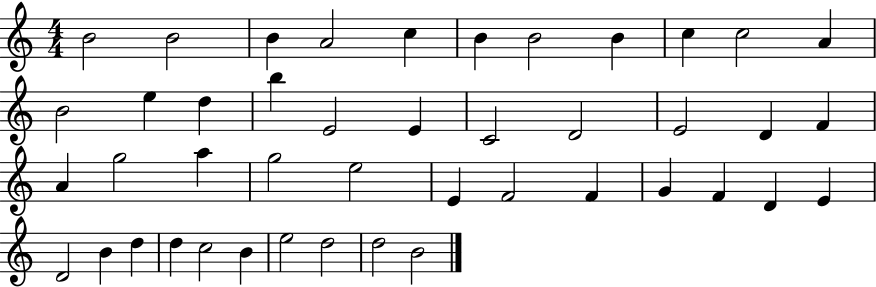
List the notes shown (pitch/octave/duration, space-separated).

B4/h B4/h B4/q A4/h C5/q B4/q B4/h B4/q C5/q C5/h A4/q B4/h E5/q D5/q B5/q E4/h E4/q C4/h D4/h E4/h D4/q F4/q A4/q G5/h A5/q G5/h E5/h E4/q F4/h F4/q G4/q F4/q D4/q E4/q D4/h B4/q D5/q D5/q C5/h B4/q E5/h D5/h D5/h B4/h